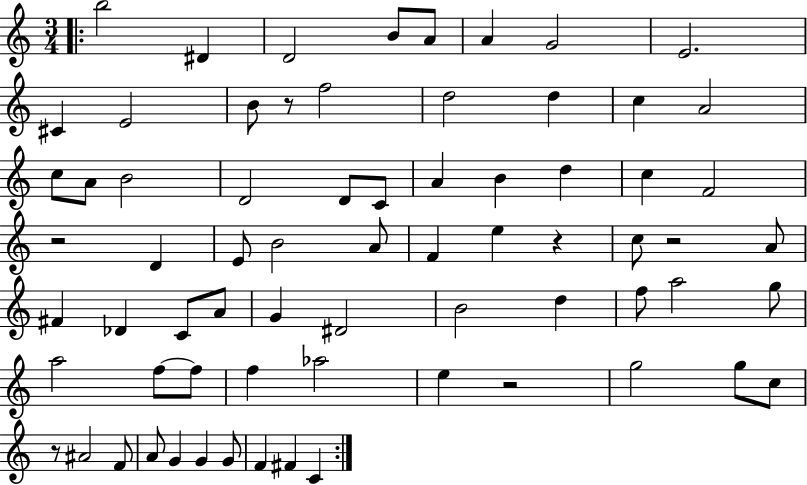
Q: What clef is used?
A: treble